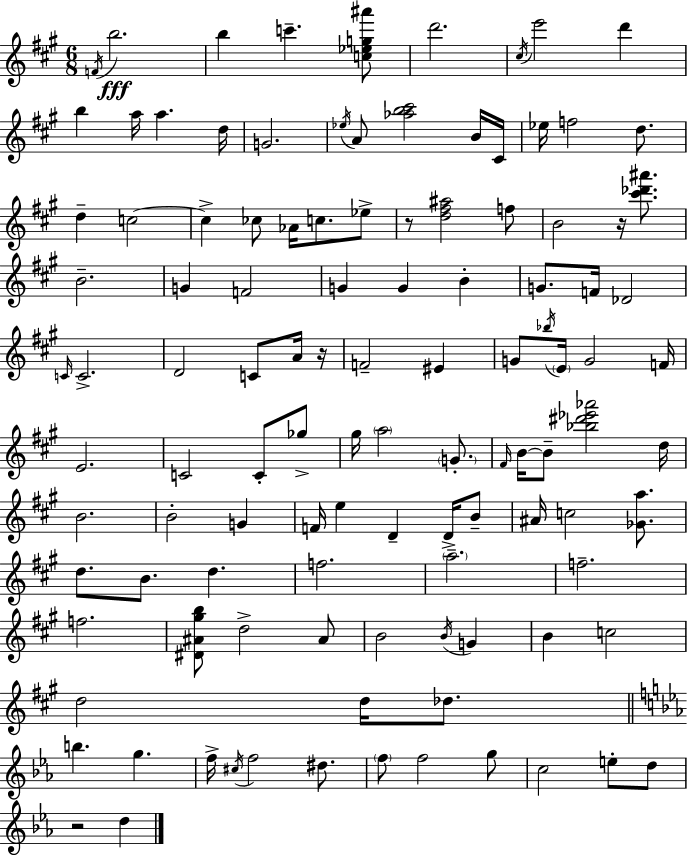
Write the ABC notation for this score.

X:1
T:
M:6/8
L:1/8
K:A
{/=F/2} !fff!b6 | b2 !tenuto!=c'3 [=c_e=g^a'] | d'6 | {/c/2} e'4 d'2 |
b2 a/2 a3 d/2 | =G6 | {/_e/2} A [_abc']4 B/2 C/2 | _e/2 =f4 d3/2 |
!tenuto!d2 =c4- | !accent!=c2 _c _A/2 =c3/2 !accent!_e | z [df^a]4 =f | B4 z/2 [c'_d'^a']3/2 |
!tenuto!B6 | =G2 =F4 | =G2 =G2 .B2 | =G3/2 =F/2 _D4 |
{=C/2} !accent!=C6 | D4 =C A/2 z/2 | !tenuto!=F4 ^E2 | =G {/_b/2} E/2 =G4 =F/2 |
E6 | =C4 .=C !accent!_g | g/2 a4 .=G3/2 | {F/2} B/2- !tenuto!B [_b^d'_e'_a']4 =d/2 |
B6 | .B4 =G2 | =F/2 e2 !tenuto!D2 !accent!D/2 !tenuto!B | ^A/2 =c4 [_G=a]3/2 |
d3/2 B3/2 d3 | =f6 | !tenuto!a6 | !tenuto!=f6 |
=f6 | [^D^Agb] !accent!=d4 ^A | B4 {/B/2} =G2 | B2 =c4 |
d4 d/2 _d3/2 ||
K:Eb
=b3 g3 | !accent!f/2 {/^c/2} f4 ^d3/2 | f f4 g | c4 .=e d |
z4 d2 |]